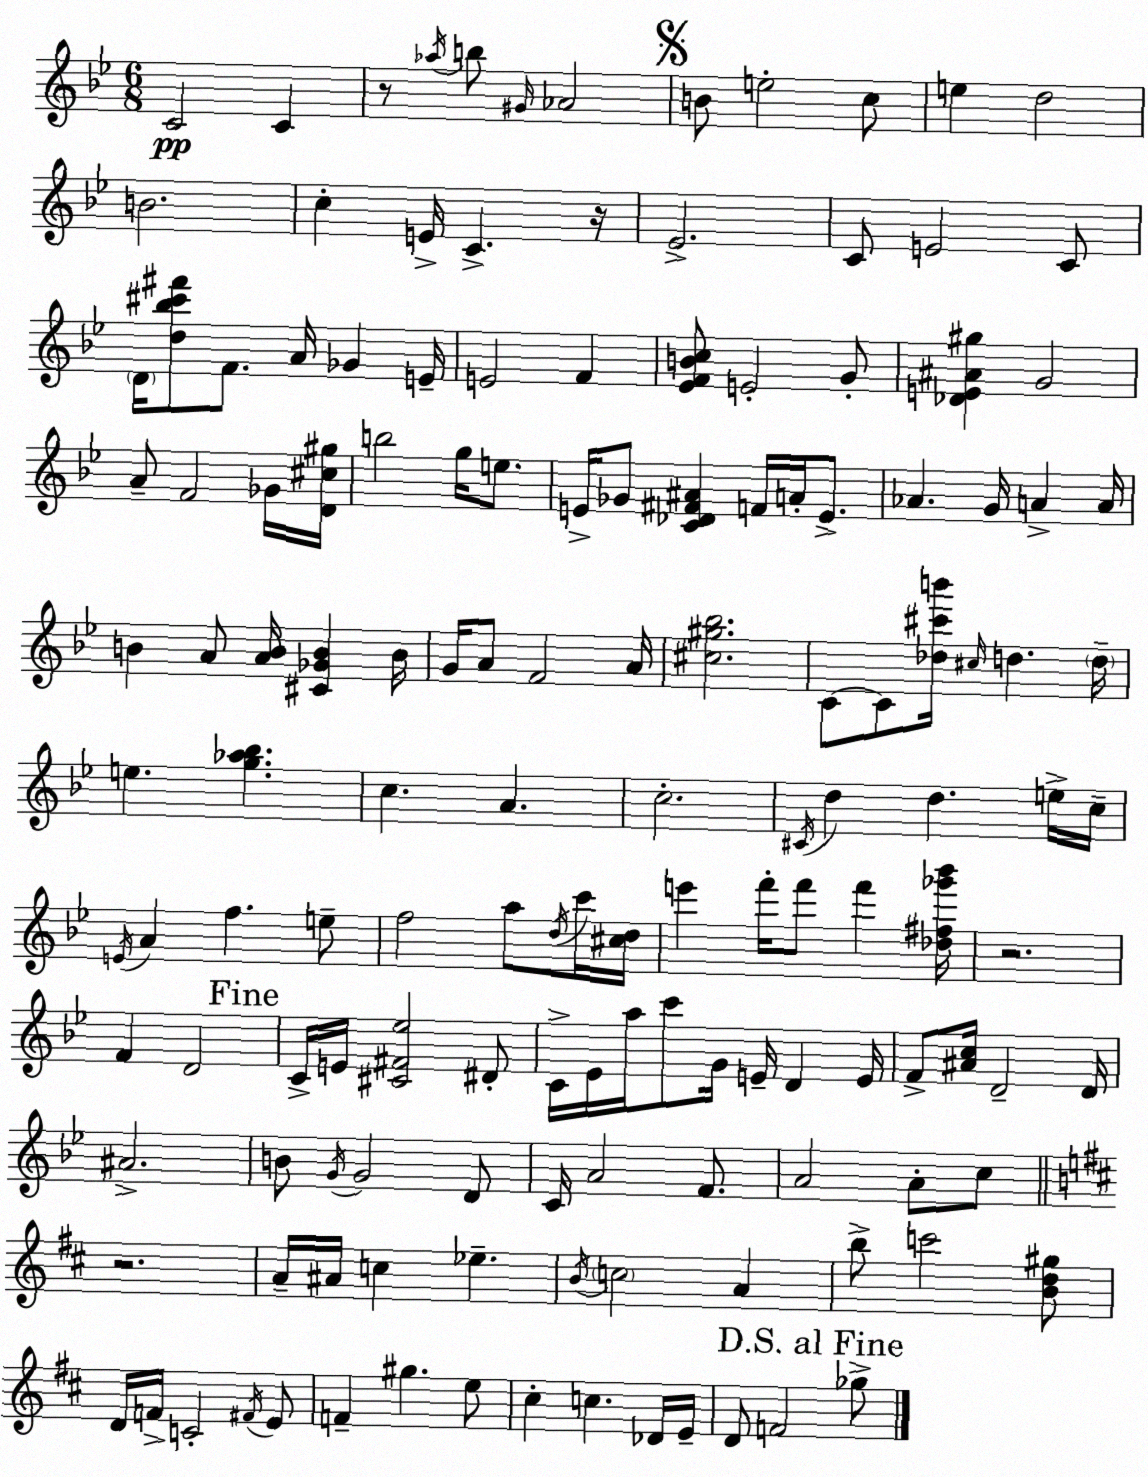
X:1
T:
M:6/8
L:1/8
K:Bb
!pp!C4 C2 | z {/_a/2} =b {^G/2} _A4 !segno!| =B .=e4 c | =e2 d4 |
=B6 | .c2 !accent!=E/2 !accent!C3 z/2 | !accent!E6 | C =E4 C |
D/2 [db^c'^f'] =F3/2 A/2 _G2 !tenuto!=E/2 | =E4 F2 | [EF=Bc] .=E4 .G | [_D=E^A^g]2 =G4 |
!tenuto!A F4 _G/2 [D^c^g]/2 | =b4 g/2 =e3/2 | !accent!=E/2 _G [C_D^F^A]2 =F/2 .=A/2 !accent!=E3/2 | _A3 G/2 !accent!=A2 =A/2 |
=B2 A [A=B]/2 [^C_G=B]2 =B/2 | G/2 A F4 A/2 | [^c^gb]6 | C- C [_d^c'=b']/2 {^c/2} =d3 !tenuto!=d/2 |
=e3 [g_ab]3 | c3 A3 | .c6 | {/^C/2} d2 d3 !accent!=e/2 !tenuto!=c/2 |
{/=E/2} A2 f3 !tenuto!=e | f4 a {/d/2} c'/2 [^cd]/2 | =e'2 .f'/2 f' f'2 [_d^f_g'b']/2 | z6 |
F2 D4 "^Fine"| !accent!C/2 =E/2 [^C^F_e]4 .^D | !accent!C/2 E/2 a/2 c' G/2 !tenuto!=E/2 D2 =E/2 | !accent!F [^Ac]/2 !tenuto!D4 D/2 |
!accent!^A6 | =B {/G/2} G4 D | C/2 A4 F3/2 | A4 .A c ||
K:D
z6 | !tenuto!A/2 ^A/2 =c2 !tenuto!_e3 | {/B/2} =c4 A2 | !accent!b =c'4 [Bd^g] |
D/2 !accent!=F/2 .=C4 {/^F/2} E | !tenuto!=F2 ^g3 e | .c2 =c3 _D/2 !tenuto!E/2 | D =F4 !accent!_g "^D.S. al Fine"|]